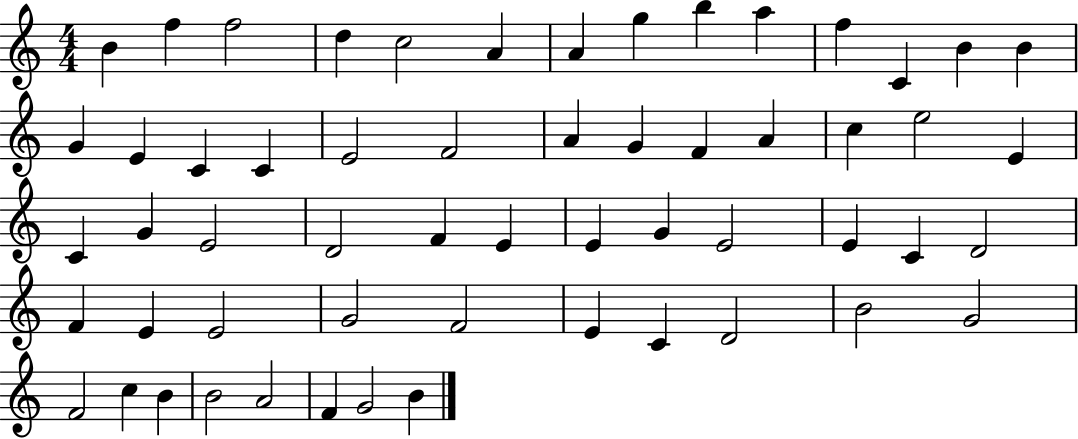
B4/q F5/q F5/h D5/q C5/h A4/q A4/q G5/q B5/q A5/q F5/q C4/q B4/q B4/q G4/q E4/q C4/q C4/q E4/h F4/h A4/q G4/q F4/q A4/q C5/q E5/h E4/q C4/q G4/q E4/h D4/h F4/q E4/q E4/q G4/q E4/h E4/q C4/q D4/h F4/q E4/q E4/h G4/h F4/h E4/q C4/q D4/h B4/h G4/h F4/h C5/q B4/q B4/h A4/h F4/q G4/h B4/q